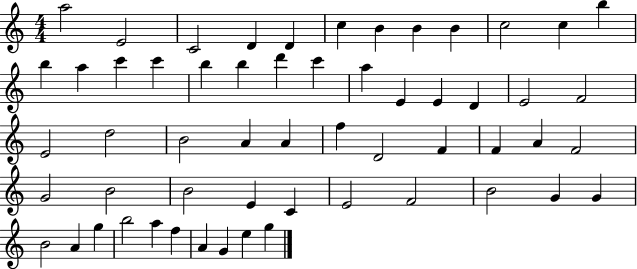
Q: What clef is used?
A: treble